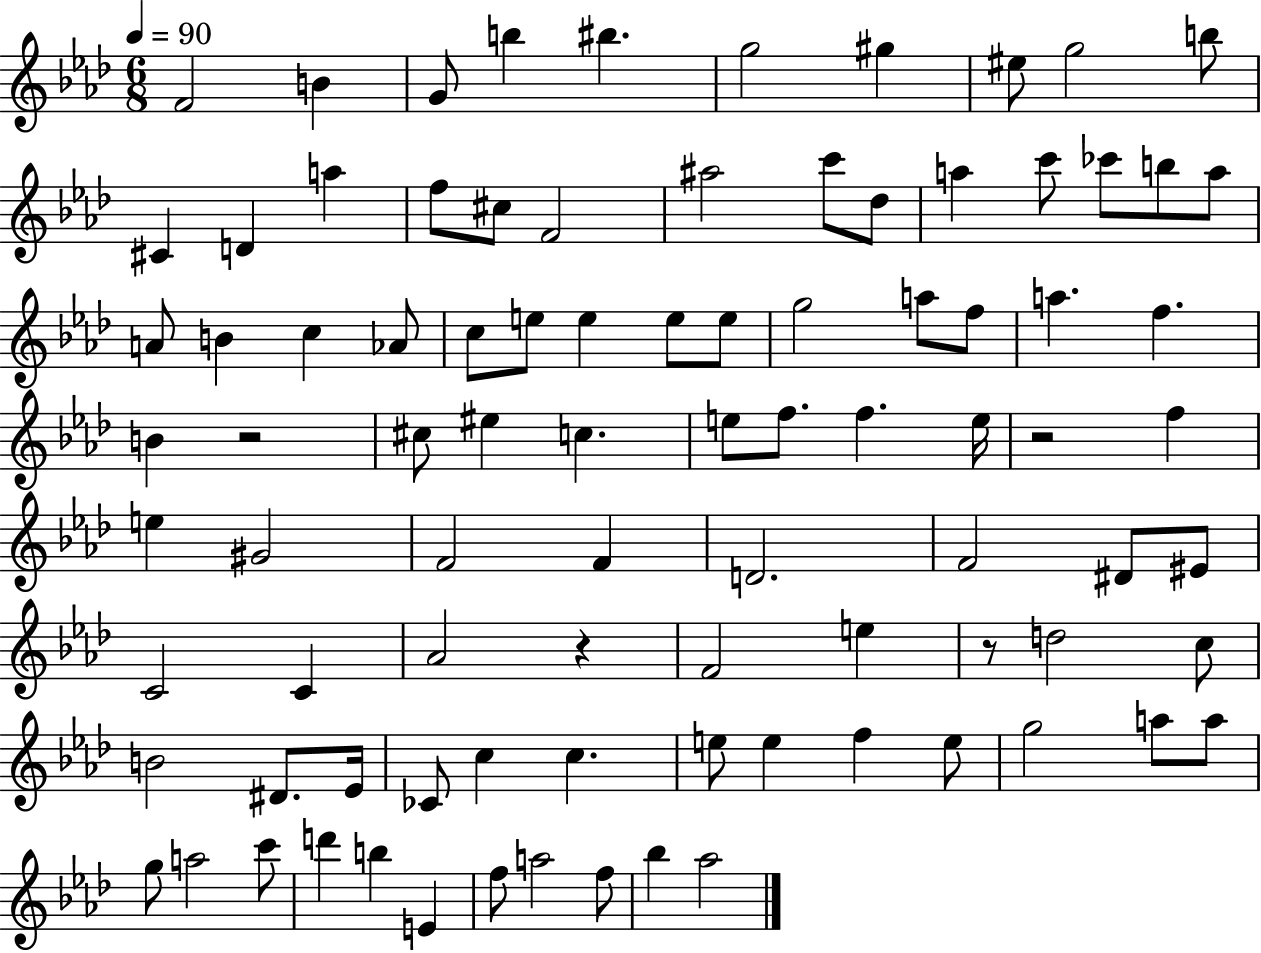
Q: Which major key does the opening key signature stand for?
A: Ab major